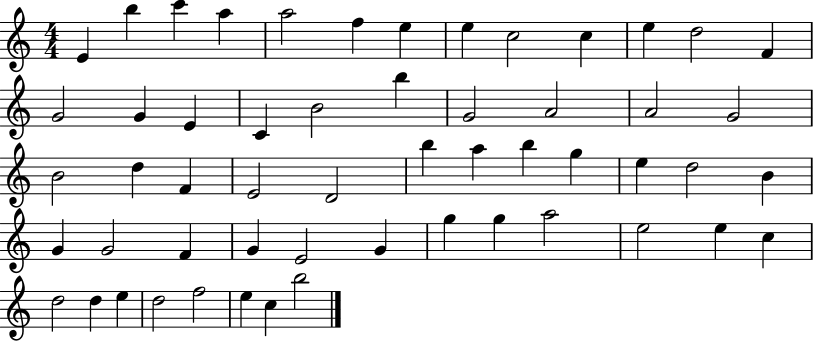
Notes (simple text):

E4/q B5/q C6/q A5/q A5/h F5/q E5/q E5/q C5/h C5/q E5/q D5/h F4/q G4/h G4/q E4/q C4/q B4/h B5/q G4/h A4/h A4/h G4/h B4/h D5/q F4/q E4/h D4/h B5/q A5/q B5/q G5/q E5/q D5/h B4/q G4/q G4/h F4/q G4/q E4/h G4/q G5/q G5/q A5/h E5/h E5/q C5/q D5/h D5/q E5/q D5/h F5/h E5/q C5/q B5/h